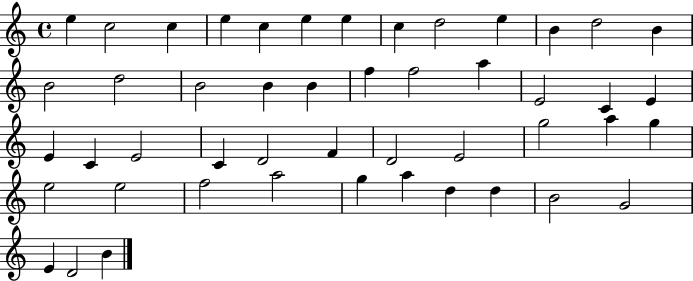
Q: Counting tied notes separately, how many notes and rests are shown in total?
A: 48